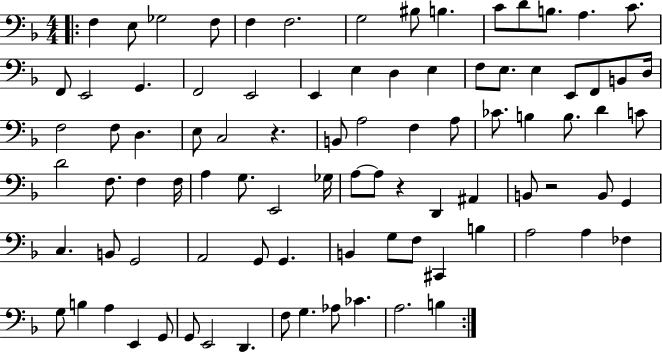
{
  \clef bass
  \numericTimeSignature
  \time 4/4
  \key f \major
  \repeat volta 2 { \bar ".|:" f4 e8 ges2 f8 | f4 f2. | g2 bis8 b4. | c'8 d'8 b8. a4. c'8. | \break f,8 e,2 g,4. | f,2 e,2 | e,4 e4 d4 e4 | f8 e8. e4 e,8 f,8 b,8 d16 | \break f2 f8 d4. | e8 c2 r4. | b,8 a2 f4 a8 | ces'8. b4 b8. d'4 c'8 | \break d'2 f8. f4 f16 | a4 g8. e,2 ges16 | a8~ a8 r4 d,4 ais,4 | b,8 r2 b,8 g,4 | \break c4. b,8 g,2 | a,2 g,8 g,4. | b,4 g8 f8 cis,4 b4 | a2 a4 fes4 | \break g8 b4 a4 e,4 g,8 | g,8 e,2 d,4. | f8 g4. aes8 ces'4. | a2. b4 | \break }
}